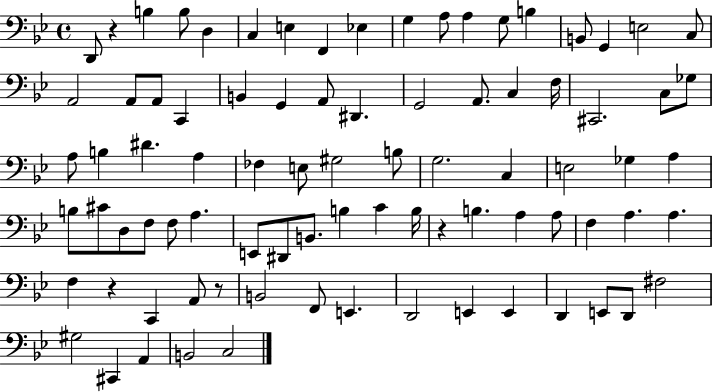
X:1
T:
M:C
L:1/8
K:Bb clef=bass
D,, z2 =B,2 =B, D,2 | C,2 =E,2 F,,2 _E,2 | G,2 A, A,2 G, =B,2 | =B,, G,,2 =E,4 C, |
A,,4 A,, A,, C,,2 | =B,,2 G,,2 A,, ^D,,3 | G,,4 A,,3/2 C,2 F,/2 | ^C,,6 =C, _G, |
A, =B,2 ^D3 A,2 | _F,2 =E, ^G,4 =B, | G,6 C,2 | =E,4 _G,2 A,2 |
=B, ^C D, F, F, A,3 | =E,, ^D,, =B,,3/2 =B,2 C2 =B,/2 | z2 =B,3 A,2 A, | F,2 A,3 A,3 |
F,2 z2 C,,2 A,, z | =B,,4 F,, =E,,3 | D,,4 =E,,2 =E,,2 | D,,2 =E,, D,, ^F,4 |
^G,4 ^C,,2 A,,2 | =B,,4 C,4 |]